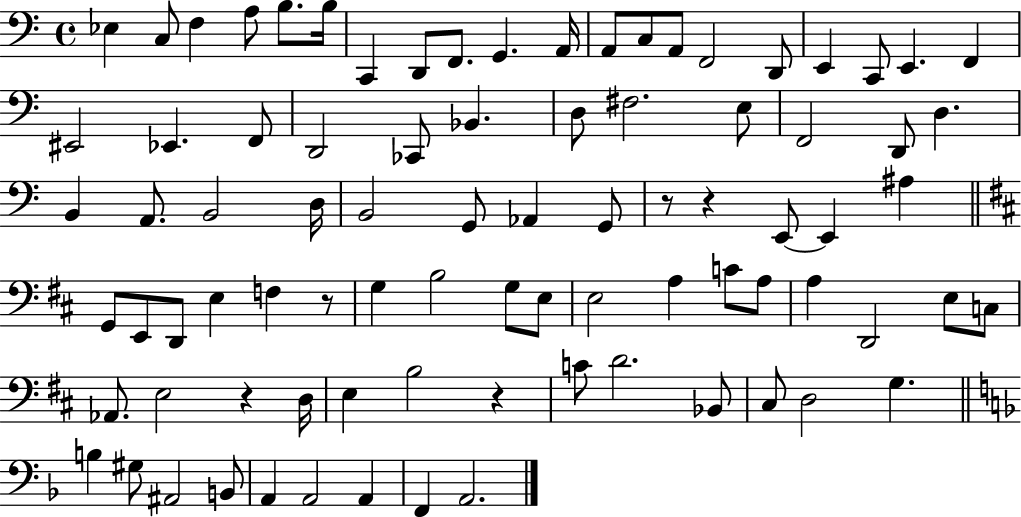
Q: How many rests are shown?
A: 5